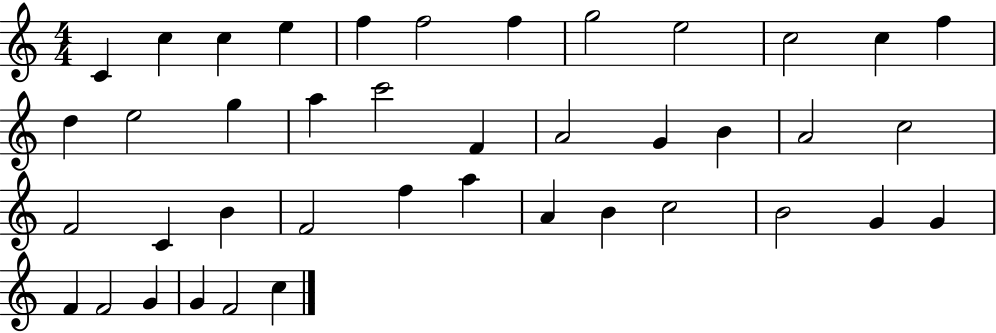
C4/q C5/q C5/q E5/q F5/q F5/h F5/q G5/h E5/h C5/h C5/q F5/q D5/q E5/h G5/q A5/q C6/h F4/q A4/h G4/q B4/q A4/h C5/h F4/h C4/q B4/q F4/h F5/q A5/q A4/q B4/q C5/h B4/h G4/q G4/q F4/q F4/h G4/q G4/q F4/h C5/q